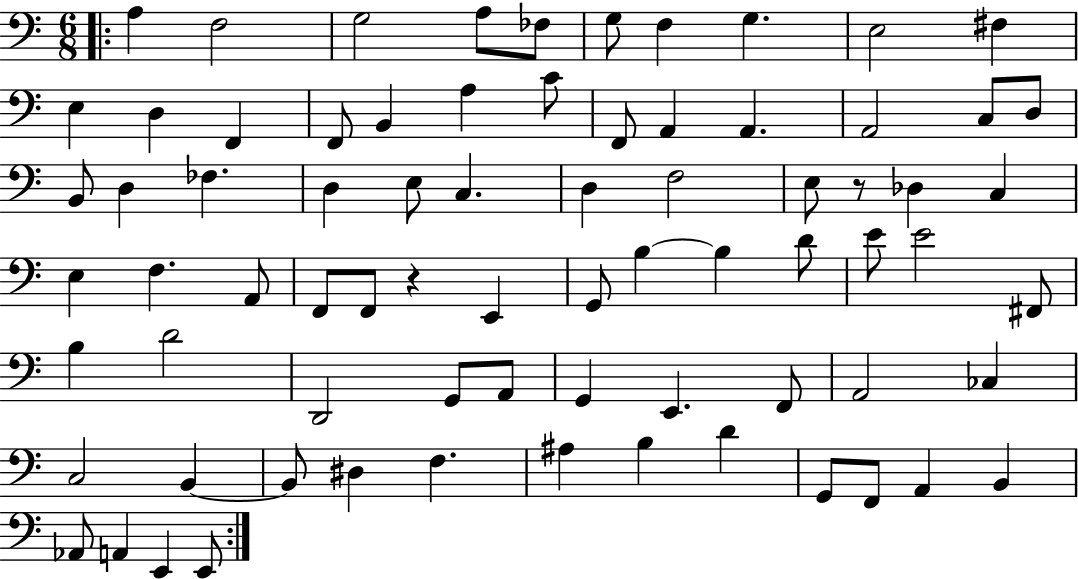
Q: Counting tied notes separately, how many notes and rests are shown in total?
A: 75